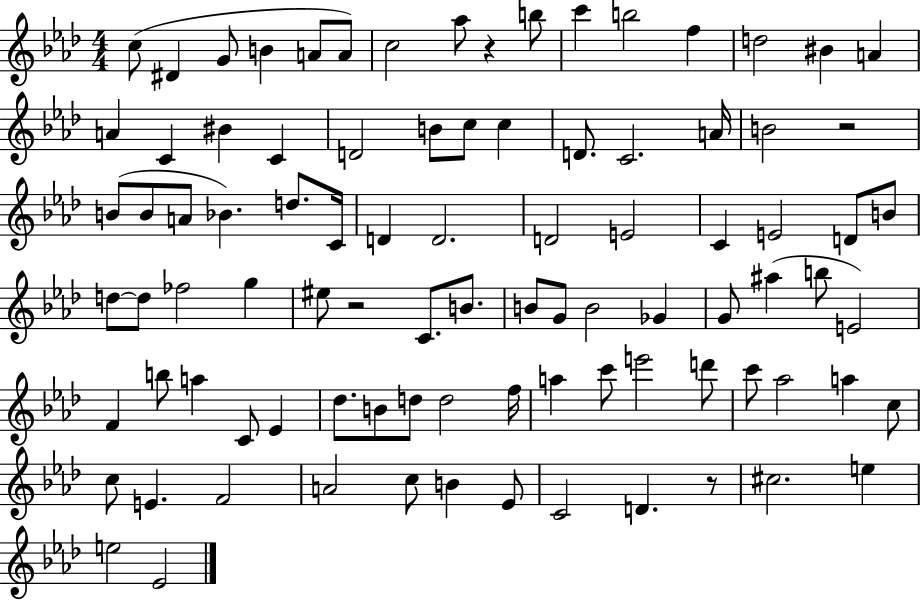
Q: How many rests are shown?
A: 4